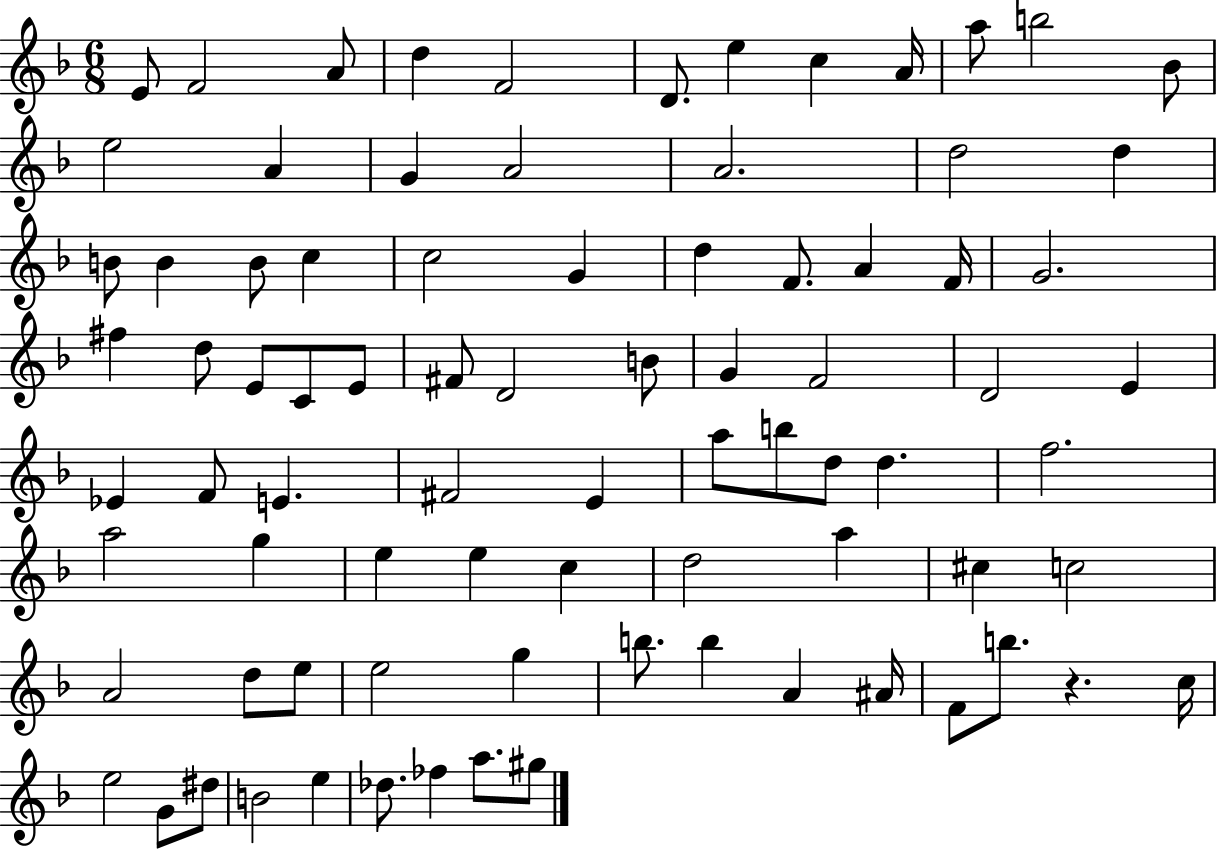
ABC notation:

X:1
T:
M:6/8
L:1/8
K:F
E F4 A | d2 F4 | D3/2 e2 c2 A/2 | a =b4 _B |
e4 A2 | G2 A4 | A6 | d4 d2 |
=B =B2 =B c2 | c4 G2 | d2 F3/2 A2 F/2 | G6 |
^f2 d E C E | ^F D4 =B | G2 F4 | D4 E2 |
_E2 F =E3 | ^F4 E2 | a =b d d3 | f6 |
a4 g2 | e2 e2 c2 | d4 a2 | ^c2 =c4 |
A4 d e | e4 g2 | =b3/2 =b2 A2 ^A/2 | F =b3/2 z3 c/2 |
e4 G ^d | =B4 e2 | _d3/2 _f2 a3/2 ^g |]